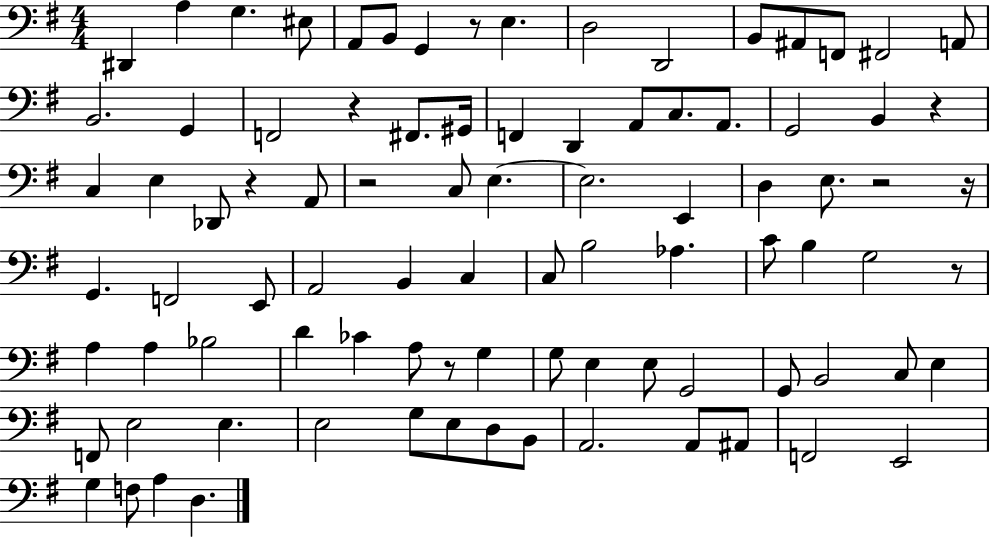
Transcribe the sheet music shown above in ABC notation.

X:1
T:
M:4/4
L:1/8
K:G clef=bass
^D,,2 A,2 G,3 ^E, | A,, B,, G,,2 z E,3 | D,4 D,,4 | B,, ^A,, =F,, ^F,,4 =A,, |
B,,6 G,,2 | =F,,4 z2 ^F,,3/2 ^G,,/2 | =F,,2 D,,2 A,, C,3/2 A,,3/2 | G,,4 B,,2 z2 |
C,2 E,2 _D,, z2 A,, | z4 C, E,3- | E,6 E,,2 | D,2 E,3/2 z4 z/2 |
G,,3 =F,,4 E,, | A,,4 B,,2 C,2 | C, B,4 _A,3 | C B,2 G,4 z |
A,2 A,2 _B,4 | D2 _C2 A, z G,2 | G, E,2 E, G,,4 | G,, B,,4 C, E,2 |
=F,, E,4 E,3 | E,4 G, E, D, B,, | A,,6 A,, ^A,, | =F,,4 E,,4 |
G,2 =F, A,2 D,3 |]